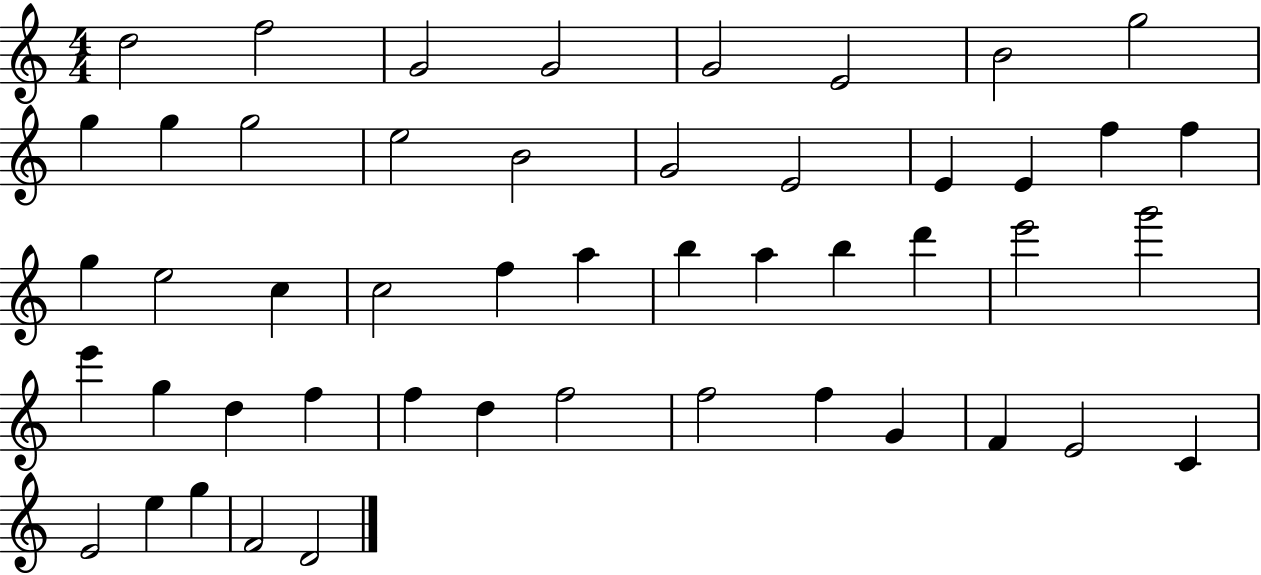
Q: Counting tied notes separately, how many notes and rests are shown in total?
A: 49